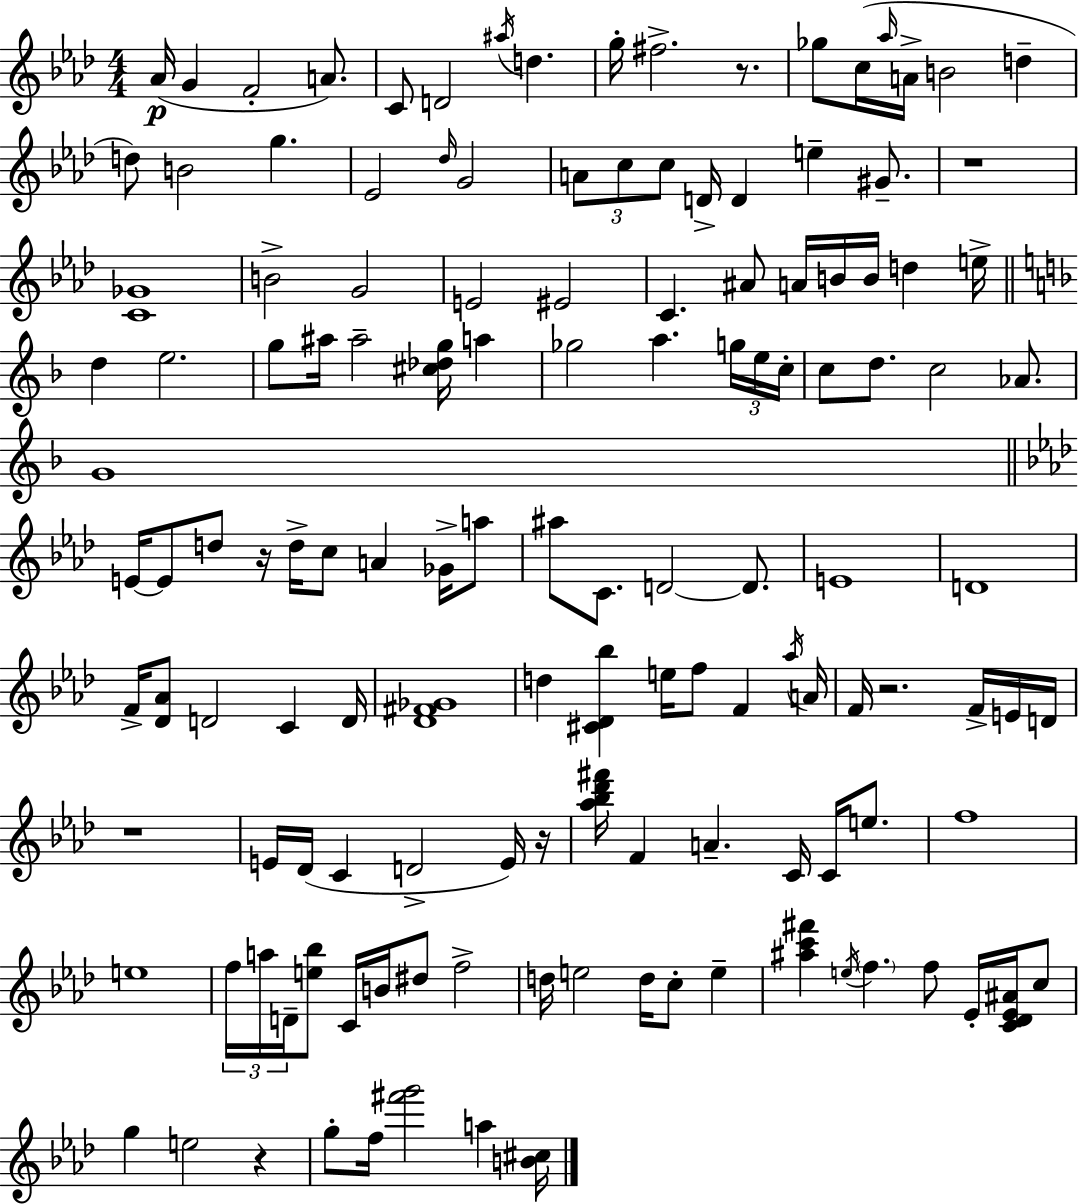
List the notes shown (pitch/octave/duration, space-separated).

Ab4/s G4/q F4/h A4/e. C4/e D4/h {A#5/s} D5/q. G5/s F#5/h. R/e. Gb5/e C5/s {Ab5/s} A4/s B4/h D5/q D5/e B4/h G5/q. Eb4/h {Db5/s} G4/h 3(A4/e C5/e C5/e) D4/s D4/q E5/q G#4/e. R/w [C4,Gb4]/w B4/h G4/h E4/h E#4/h C4/q. A#4/e A4/s B4/s B4/s D5/q E5/s D5/q E5/h. G5/e A#5/s A#5/h [C#5,Db5,G5]/s A5/q Gb5/h A5/q. 3(G5/s E5/s C5/s) C5/e D5/e. C5/h Ab4/e. G4/w E4/s E4/e D5/e R/s D5/s C5/e A4/q Gb4/s A5/e A#5/e C4/e. D4/h D4/e. E4/w D4/w F4/s [Db4,Ab4]/e D4/h C4/q D4/s [Db4,F#4,Gb4]/w D5/q [C#4,Db4,Bb5]/q E5/s F5/e F4/q {Ab5/s} A4/s F4/s R/h. F4/s E4/s D4/s R/w E4/s Db4/s C4/q D4/h E4/s R/s [Ab5,Bb5,Db6,F#6]/s F4/q A4/q. C4/s C4/s E5/e. F5/w E5/w 3(F5/s A5/s D4/s) [E5,Bb5]/e C4/s B4/s D#5/e F5/h D5/s E5/h D5/s C5/e E5/q [A#5,C6,F#6]/q {E5/s} F5/q. F5/e Eb4/s [C4,Db4,Eb4,A#4]/s C5/e G5/q E5/h R/q G5/e F5/s [F#6,G6]/h A5/q [B4,C#5]/s